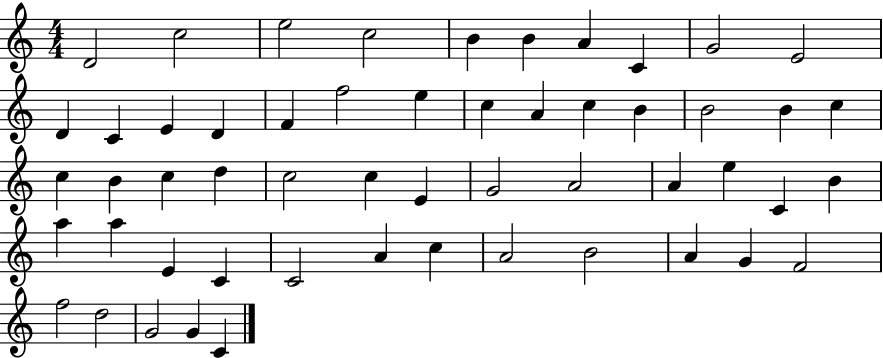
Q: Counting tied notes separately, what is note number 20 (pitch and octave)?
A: C5